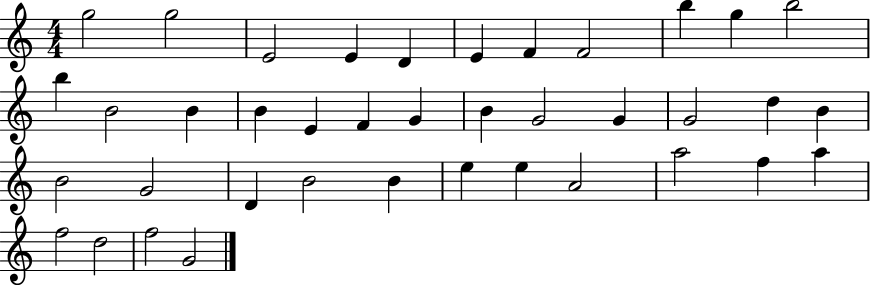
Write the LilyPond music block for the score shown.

{
  \clef treble
  \numericTimeSignature
  \time 4/4
  \key c \major
  g''2 g''2 | e'2 e'4 d'4 | e'4 f'4 f'2 | b''4 g''4 b''2 | \break b''4 b'2 b'4 | b'4 e'4 f'4 g'4 | b'4 g'2 g'4 | g'2 d''4 b'4 | \break b'2 g'2 | d'4 b'2 b'4 | e''4 e''4 a'2 | a''2 f''4 a''4 | \break f''2 d''2 | f''2 g'2 | \bar "|."
}